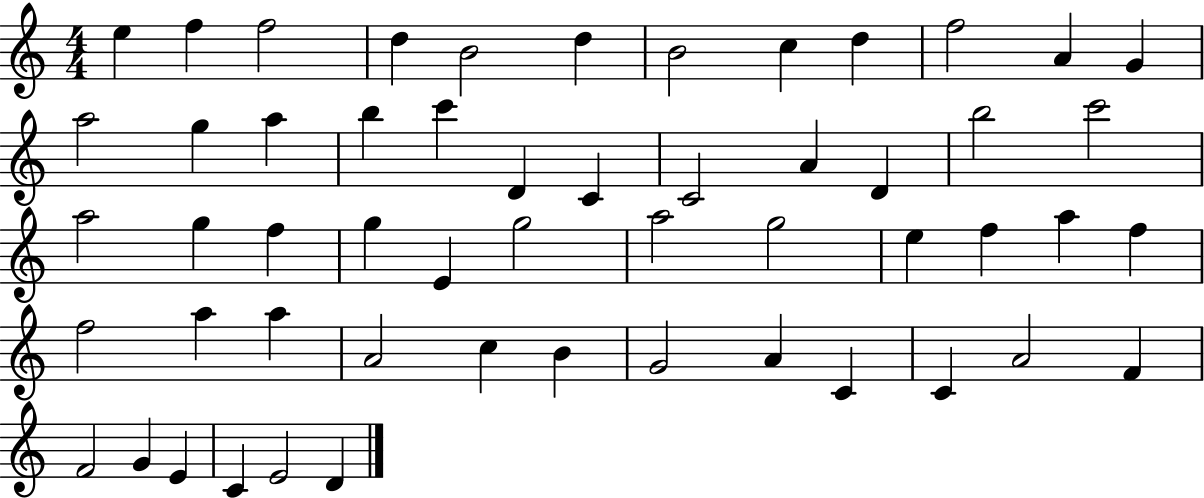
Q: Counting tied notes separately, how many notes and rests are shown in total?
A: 54